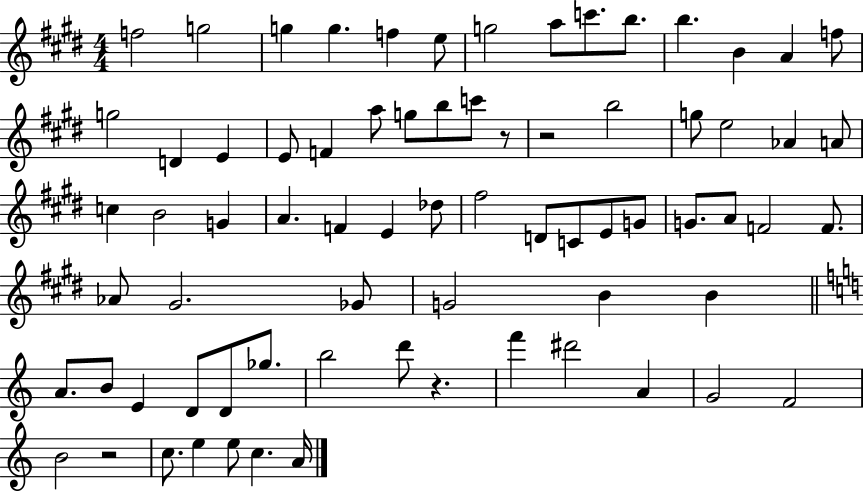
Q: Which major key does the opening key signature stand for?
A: E major